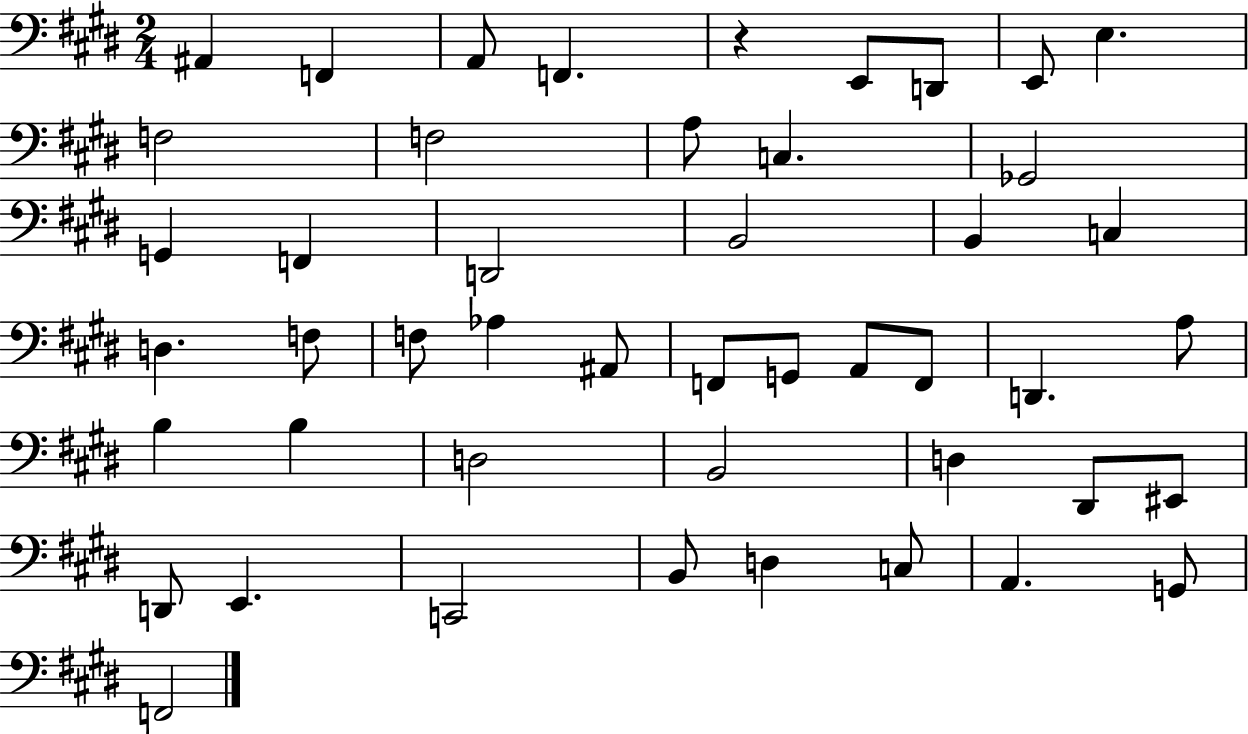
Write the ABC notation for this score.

X:1
T:
M:2/4
L:1/8
K:E clef=bass
^A,,2 =F,,2 | A,, =F,,3 | z2 E,, =D,, | E,, E,3 |
=F,4 | =F,4 | A, =C,3 | _G,,4 |
=G,,2 =F,,2 | =D,,4 | B,,4 | B,,2 =C,2 |
=D,3 =F, | =F, _A,2 ^A,, | =F,, =G,, A,, =F,, | =D,,3 A, |
B,2 B,2 | =D,4 | B,,4 | =D,2 ^D,, ^E,, |
=D,, E,,3 | =C,,4 | B,, =D,2 =C, | A,,3 =G,, |
=F,,4 |]